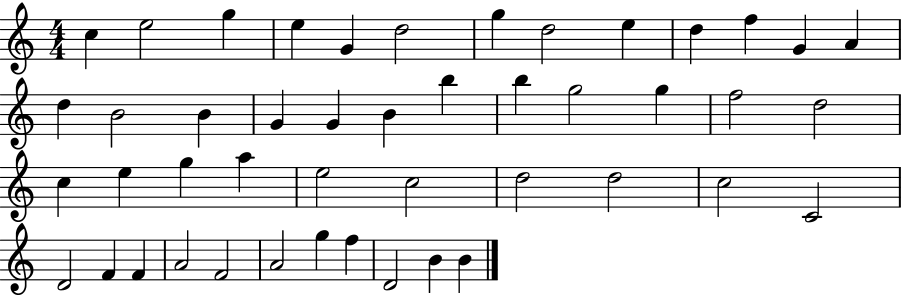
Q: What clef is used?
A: treble